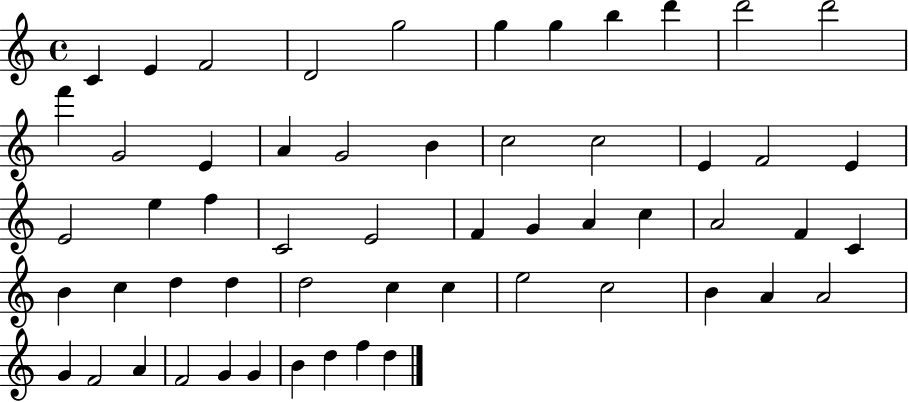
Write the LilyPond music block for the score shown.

{
  \clef treble
  \time 4/4
  \defaultTimeSignature
  \key c \major
  c'4 e'4 f'2 | d'2 g''2 | g''4 g''4 b''4 d'''4 | d'''2 d'''2 | \break f'''4 g'2 e'4 | a'4 g'2 b'4 | c''2 c''2 | e'4 f'2 e'4 | \break e'2 e''4 f''4 | c'2 e'2 | f'4 g'4 a'4 c''4 | a'2 f'4 c'4 | \break b'4 c''4 d''4 d''4 | d''2 c''4 c''4 | e''2 c''2 | b'4 a'4 a'2 | \break g'4 f'2 a'4 | f'2 g'4 g'4 | b'4 d''4 f''4 d''4 | \bar "|."
}